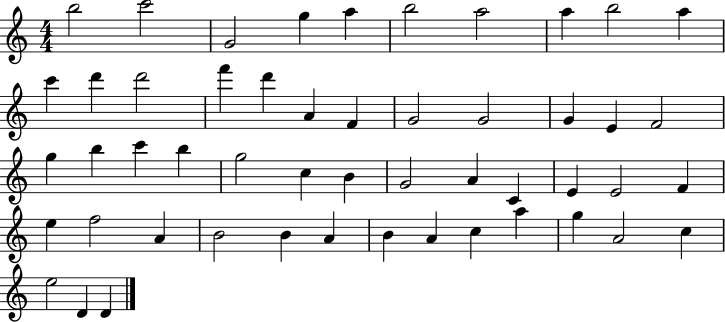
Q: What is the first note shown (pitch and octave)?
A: B5